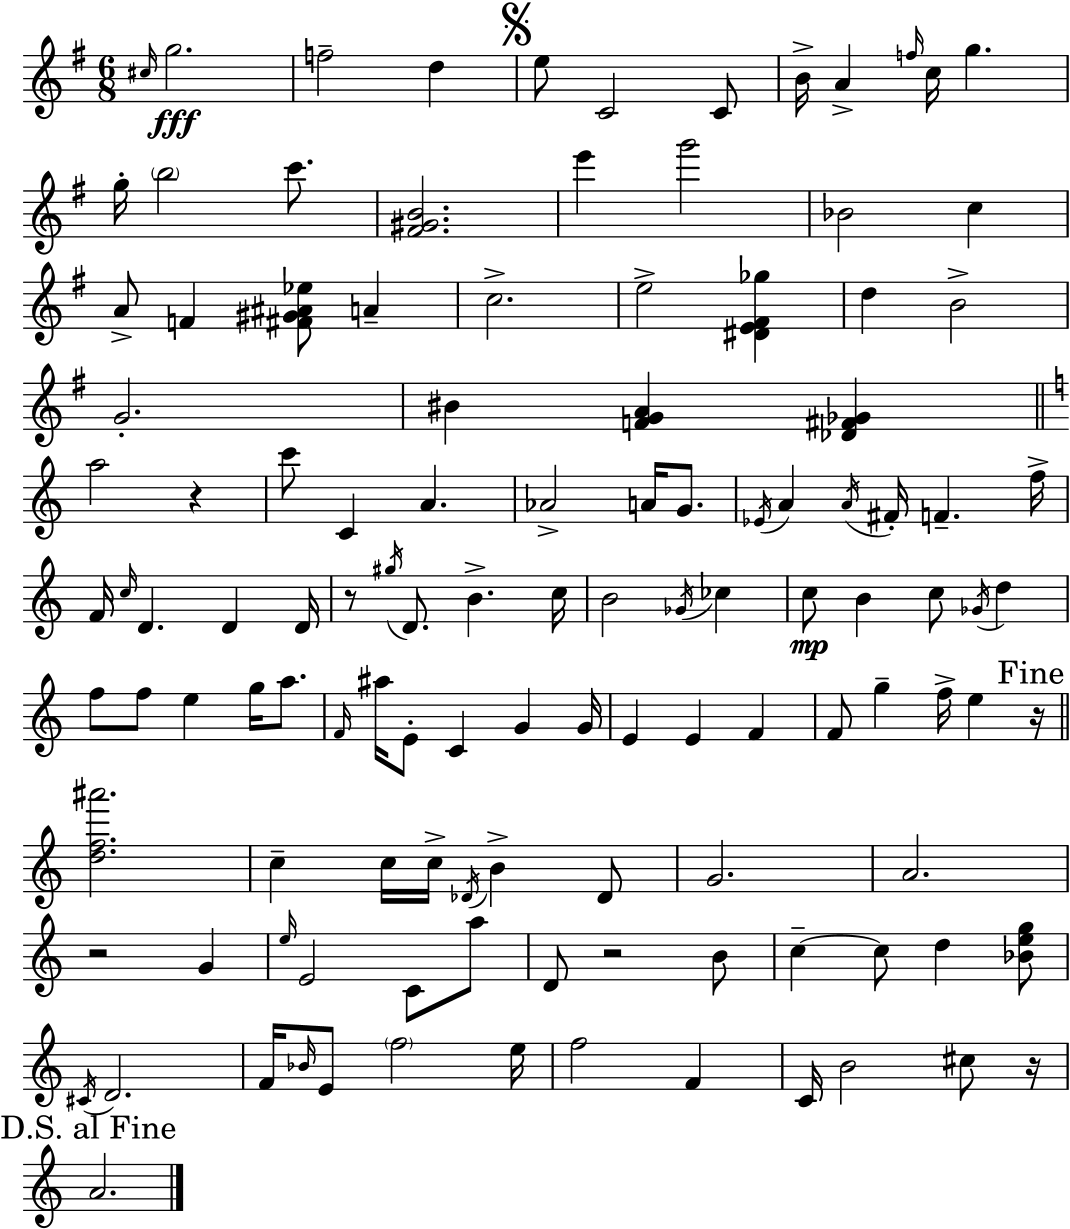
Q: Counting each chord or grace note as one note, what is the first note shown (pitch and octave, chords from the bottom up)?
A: C#5